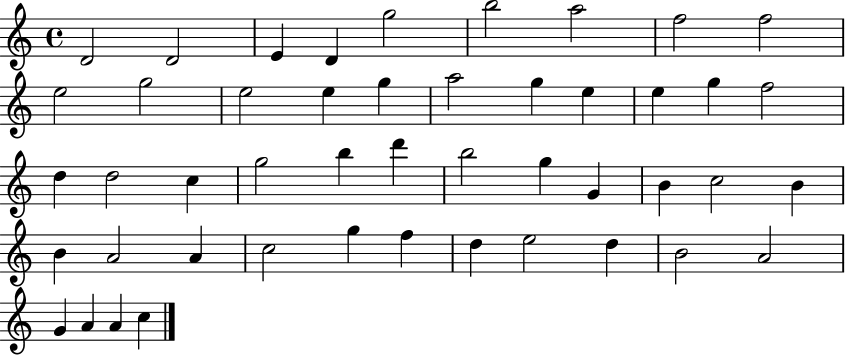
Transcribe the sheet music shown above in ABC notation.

X:1
T:
M:C
L:1/8
K:C
D4 D4 | E2 D2 g4 | b4 a4 | f4 f4 |
e4 g4 | e4 e2 g2 | a4 g2 e2 | e2 g2 f4 |
d2 d4 c2 | g4 b2 d'2 | b4 g2 G2 | B2 c4 B2 |
B2 A4 A2 | c4 g2 f2 | d2 e4 d2 | B4 A4 |
G2 A2 A2 c2 |]